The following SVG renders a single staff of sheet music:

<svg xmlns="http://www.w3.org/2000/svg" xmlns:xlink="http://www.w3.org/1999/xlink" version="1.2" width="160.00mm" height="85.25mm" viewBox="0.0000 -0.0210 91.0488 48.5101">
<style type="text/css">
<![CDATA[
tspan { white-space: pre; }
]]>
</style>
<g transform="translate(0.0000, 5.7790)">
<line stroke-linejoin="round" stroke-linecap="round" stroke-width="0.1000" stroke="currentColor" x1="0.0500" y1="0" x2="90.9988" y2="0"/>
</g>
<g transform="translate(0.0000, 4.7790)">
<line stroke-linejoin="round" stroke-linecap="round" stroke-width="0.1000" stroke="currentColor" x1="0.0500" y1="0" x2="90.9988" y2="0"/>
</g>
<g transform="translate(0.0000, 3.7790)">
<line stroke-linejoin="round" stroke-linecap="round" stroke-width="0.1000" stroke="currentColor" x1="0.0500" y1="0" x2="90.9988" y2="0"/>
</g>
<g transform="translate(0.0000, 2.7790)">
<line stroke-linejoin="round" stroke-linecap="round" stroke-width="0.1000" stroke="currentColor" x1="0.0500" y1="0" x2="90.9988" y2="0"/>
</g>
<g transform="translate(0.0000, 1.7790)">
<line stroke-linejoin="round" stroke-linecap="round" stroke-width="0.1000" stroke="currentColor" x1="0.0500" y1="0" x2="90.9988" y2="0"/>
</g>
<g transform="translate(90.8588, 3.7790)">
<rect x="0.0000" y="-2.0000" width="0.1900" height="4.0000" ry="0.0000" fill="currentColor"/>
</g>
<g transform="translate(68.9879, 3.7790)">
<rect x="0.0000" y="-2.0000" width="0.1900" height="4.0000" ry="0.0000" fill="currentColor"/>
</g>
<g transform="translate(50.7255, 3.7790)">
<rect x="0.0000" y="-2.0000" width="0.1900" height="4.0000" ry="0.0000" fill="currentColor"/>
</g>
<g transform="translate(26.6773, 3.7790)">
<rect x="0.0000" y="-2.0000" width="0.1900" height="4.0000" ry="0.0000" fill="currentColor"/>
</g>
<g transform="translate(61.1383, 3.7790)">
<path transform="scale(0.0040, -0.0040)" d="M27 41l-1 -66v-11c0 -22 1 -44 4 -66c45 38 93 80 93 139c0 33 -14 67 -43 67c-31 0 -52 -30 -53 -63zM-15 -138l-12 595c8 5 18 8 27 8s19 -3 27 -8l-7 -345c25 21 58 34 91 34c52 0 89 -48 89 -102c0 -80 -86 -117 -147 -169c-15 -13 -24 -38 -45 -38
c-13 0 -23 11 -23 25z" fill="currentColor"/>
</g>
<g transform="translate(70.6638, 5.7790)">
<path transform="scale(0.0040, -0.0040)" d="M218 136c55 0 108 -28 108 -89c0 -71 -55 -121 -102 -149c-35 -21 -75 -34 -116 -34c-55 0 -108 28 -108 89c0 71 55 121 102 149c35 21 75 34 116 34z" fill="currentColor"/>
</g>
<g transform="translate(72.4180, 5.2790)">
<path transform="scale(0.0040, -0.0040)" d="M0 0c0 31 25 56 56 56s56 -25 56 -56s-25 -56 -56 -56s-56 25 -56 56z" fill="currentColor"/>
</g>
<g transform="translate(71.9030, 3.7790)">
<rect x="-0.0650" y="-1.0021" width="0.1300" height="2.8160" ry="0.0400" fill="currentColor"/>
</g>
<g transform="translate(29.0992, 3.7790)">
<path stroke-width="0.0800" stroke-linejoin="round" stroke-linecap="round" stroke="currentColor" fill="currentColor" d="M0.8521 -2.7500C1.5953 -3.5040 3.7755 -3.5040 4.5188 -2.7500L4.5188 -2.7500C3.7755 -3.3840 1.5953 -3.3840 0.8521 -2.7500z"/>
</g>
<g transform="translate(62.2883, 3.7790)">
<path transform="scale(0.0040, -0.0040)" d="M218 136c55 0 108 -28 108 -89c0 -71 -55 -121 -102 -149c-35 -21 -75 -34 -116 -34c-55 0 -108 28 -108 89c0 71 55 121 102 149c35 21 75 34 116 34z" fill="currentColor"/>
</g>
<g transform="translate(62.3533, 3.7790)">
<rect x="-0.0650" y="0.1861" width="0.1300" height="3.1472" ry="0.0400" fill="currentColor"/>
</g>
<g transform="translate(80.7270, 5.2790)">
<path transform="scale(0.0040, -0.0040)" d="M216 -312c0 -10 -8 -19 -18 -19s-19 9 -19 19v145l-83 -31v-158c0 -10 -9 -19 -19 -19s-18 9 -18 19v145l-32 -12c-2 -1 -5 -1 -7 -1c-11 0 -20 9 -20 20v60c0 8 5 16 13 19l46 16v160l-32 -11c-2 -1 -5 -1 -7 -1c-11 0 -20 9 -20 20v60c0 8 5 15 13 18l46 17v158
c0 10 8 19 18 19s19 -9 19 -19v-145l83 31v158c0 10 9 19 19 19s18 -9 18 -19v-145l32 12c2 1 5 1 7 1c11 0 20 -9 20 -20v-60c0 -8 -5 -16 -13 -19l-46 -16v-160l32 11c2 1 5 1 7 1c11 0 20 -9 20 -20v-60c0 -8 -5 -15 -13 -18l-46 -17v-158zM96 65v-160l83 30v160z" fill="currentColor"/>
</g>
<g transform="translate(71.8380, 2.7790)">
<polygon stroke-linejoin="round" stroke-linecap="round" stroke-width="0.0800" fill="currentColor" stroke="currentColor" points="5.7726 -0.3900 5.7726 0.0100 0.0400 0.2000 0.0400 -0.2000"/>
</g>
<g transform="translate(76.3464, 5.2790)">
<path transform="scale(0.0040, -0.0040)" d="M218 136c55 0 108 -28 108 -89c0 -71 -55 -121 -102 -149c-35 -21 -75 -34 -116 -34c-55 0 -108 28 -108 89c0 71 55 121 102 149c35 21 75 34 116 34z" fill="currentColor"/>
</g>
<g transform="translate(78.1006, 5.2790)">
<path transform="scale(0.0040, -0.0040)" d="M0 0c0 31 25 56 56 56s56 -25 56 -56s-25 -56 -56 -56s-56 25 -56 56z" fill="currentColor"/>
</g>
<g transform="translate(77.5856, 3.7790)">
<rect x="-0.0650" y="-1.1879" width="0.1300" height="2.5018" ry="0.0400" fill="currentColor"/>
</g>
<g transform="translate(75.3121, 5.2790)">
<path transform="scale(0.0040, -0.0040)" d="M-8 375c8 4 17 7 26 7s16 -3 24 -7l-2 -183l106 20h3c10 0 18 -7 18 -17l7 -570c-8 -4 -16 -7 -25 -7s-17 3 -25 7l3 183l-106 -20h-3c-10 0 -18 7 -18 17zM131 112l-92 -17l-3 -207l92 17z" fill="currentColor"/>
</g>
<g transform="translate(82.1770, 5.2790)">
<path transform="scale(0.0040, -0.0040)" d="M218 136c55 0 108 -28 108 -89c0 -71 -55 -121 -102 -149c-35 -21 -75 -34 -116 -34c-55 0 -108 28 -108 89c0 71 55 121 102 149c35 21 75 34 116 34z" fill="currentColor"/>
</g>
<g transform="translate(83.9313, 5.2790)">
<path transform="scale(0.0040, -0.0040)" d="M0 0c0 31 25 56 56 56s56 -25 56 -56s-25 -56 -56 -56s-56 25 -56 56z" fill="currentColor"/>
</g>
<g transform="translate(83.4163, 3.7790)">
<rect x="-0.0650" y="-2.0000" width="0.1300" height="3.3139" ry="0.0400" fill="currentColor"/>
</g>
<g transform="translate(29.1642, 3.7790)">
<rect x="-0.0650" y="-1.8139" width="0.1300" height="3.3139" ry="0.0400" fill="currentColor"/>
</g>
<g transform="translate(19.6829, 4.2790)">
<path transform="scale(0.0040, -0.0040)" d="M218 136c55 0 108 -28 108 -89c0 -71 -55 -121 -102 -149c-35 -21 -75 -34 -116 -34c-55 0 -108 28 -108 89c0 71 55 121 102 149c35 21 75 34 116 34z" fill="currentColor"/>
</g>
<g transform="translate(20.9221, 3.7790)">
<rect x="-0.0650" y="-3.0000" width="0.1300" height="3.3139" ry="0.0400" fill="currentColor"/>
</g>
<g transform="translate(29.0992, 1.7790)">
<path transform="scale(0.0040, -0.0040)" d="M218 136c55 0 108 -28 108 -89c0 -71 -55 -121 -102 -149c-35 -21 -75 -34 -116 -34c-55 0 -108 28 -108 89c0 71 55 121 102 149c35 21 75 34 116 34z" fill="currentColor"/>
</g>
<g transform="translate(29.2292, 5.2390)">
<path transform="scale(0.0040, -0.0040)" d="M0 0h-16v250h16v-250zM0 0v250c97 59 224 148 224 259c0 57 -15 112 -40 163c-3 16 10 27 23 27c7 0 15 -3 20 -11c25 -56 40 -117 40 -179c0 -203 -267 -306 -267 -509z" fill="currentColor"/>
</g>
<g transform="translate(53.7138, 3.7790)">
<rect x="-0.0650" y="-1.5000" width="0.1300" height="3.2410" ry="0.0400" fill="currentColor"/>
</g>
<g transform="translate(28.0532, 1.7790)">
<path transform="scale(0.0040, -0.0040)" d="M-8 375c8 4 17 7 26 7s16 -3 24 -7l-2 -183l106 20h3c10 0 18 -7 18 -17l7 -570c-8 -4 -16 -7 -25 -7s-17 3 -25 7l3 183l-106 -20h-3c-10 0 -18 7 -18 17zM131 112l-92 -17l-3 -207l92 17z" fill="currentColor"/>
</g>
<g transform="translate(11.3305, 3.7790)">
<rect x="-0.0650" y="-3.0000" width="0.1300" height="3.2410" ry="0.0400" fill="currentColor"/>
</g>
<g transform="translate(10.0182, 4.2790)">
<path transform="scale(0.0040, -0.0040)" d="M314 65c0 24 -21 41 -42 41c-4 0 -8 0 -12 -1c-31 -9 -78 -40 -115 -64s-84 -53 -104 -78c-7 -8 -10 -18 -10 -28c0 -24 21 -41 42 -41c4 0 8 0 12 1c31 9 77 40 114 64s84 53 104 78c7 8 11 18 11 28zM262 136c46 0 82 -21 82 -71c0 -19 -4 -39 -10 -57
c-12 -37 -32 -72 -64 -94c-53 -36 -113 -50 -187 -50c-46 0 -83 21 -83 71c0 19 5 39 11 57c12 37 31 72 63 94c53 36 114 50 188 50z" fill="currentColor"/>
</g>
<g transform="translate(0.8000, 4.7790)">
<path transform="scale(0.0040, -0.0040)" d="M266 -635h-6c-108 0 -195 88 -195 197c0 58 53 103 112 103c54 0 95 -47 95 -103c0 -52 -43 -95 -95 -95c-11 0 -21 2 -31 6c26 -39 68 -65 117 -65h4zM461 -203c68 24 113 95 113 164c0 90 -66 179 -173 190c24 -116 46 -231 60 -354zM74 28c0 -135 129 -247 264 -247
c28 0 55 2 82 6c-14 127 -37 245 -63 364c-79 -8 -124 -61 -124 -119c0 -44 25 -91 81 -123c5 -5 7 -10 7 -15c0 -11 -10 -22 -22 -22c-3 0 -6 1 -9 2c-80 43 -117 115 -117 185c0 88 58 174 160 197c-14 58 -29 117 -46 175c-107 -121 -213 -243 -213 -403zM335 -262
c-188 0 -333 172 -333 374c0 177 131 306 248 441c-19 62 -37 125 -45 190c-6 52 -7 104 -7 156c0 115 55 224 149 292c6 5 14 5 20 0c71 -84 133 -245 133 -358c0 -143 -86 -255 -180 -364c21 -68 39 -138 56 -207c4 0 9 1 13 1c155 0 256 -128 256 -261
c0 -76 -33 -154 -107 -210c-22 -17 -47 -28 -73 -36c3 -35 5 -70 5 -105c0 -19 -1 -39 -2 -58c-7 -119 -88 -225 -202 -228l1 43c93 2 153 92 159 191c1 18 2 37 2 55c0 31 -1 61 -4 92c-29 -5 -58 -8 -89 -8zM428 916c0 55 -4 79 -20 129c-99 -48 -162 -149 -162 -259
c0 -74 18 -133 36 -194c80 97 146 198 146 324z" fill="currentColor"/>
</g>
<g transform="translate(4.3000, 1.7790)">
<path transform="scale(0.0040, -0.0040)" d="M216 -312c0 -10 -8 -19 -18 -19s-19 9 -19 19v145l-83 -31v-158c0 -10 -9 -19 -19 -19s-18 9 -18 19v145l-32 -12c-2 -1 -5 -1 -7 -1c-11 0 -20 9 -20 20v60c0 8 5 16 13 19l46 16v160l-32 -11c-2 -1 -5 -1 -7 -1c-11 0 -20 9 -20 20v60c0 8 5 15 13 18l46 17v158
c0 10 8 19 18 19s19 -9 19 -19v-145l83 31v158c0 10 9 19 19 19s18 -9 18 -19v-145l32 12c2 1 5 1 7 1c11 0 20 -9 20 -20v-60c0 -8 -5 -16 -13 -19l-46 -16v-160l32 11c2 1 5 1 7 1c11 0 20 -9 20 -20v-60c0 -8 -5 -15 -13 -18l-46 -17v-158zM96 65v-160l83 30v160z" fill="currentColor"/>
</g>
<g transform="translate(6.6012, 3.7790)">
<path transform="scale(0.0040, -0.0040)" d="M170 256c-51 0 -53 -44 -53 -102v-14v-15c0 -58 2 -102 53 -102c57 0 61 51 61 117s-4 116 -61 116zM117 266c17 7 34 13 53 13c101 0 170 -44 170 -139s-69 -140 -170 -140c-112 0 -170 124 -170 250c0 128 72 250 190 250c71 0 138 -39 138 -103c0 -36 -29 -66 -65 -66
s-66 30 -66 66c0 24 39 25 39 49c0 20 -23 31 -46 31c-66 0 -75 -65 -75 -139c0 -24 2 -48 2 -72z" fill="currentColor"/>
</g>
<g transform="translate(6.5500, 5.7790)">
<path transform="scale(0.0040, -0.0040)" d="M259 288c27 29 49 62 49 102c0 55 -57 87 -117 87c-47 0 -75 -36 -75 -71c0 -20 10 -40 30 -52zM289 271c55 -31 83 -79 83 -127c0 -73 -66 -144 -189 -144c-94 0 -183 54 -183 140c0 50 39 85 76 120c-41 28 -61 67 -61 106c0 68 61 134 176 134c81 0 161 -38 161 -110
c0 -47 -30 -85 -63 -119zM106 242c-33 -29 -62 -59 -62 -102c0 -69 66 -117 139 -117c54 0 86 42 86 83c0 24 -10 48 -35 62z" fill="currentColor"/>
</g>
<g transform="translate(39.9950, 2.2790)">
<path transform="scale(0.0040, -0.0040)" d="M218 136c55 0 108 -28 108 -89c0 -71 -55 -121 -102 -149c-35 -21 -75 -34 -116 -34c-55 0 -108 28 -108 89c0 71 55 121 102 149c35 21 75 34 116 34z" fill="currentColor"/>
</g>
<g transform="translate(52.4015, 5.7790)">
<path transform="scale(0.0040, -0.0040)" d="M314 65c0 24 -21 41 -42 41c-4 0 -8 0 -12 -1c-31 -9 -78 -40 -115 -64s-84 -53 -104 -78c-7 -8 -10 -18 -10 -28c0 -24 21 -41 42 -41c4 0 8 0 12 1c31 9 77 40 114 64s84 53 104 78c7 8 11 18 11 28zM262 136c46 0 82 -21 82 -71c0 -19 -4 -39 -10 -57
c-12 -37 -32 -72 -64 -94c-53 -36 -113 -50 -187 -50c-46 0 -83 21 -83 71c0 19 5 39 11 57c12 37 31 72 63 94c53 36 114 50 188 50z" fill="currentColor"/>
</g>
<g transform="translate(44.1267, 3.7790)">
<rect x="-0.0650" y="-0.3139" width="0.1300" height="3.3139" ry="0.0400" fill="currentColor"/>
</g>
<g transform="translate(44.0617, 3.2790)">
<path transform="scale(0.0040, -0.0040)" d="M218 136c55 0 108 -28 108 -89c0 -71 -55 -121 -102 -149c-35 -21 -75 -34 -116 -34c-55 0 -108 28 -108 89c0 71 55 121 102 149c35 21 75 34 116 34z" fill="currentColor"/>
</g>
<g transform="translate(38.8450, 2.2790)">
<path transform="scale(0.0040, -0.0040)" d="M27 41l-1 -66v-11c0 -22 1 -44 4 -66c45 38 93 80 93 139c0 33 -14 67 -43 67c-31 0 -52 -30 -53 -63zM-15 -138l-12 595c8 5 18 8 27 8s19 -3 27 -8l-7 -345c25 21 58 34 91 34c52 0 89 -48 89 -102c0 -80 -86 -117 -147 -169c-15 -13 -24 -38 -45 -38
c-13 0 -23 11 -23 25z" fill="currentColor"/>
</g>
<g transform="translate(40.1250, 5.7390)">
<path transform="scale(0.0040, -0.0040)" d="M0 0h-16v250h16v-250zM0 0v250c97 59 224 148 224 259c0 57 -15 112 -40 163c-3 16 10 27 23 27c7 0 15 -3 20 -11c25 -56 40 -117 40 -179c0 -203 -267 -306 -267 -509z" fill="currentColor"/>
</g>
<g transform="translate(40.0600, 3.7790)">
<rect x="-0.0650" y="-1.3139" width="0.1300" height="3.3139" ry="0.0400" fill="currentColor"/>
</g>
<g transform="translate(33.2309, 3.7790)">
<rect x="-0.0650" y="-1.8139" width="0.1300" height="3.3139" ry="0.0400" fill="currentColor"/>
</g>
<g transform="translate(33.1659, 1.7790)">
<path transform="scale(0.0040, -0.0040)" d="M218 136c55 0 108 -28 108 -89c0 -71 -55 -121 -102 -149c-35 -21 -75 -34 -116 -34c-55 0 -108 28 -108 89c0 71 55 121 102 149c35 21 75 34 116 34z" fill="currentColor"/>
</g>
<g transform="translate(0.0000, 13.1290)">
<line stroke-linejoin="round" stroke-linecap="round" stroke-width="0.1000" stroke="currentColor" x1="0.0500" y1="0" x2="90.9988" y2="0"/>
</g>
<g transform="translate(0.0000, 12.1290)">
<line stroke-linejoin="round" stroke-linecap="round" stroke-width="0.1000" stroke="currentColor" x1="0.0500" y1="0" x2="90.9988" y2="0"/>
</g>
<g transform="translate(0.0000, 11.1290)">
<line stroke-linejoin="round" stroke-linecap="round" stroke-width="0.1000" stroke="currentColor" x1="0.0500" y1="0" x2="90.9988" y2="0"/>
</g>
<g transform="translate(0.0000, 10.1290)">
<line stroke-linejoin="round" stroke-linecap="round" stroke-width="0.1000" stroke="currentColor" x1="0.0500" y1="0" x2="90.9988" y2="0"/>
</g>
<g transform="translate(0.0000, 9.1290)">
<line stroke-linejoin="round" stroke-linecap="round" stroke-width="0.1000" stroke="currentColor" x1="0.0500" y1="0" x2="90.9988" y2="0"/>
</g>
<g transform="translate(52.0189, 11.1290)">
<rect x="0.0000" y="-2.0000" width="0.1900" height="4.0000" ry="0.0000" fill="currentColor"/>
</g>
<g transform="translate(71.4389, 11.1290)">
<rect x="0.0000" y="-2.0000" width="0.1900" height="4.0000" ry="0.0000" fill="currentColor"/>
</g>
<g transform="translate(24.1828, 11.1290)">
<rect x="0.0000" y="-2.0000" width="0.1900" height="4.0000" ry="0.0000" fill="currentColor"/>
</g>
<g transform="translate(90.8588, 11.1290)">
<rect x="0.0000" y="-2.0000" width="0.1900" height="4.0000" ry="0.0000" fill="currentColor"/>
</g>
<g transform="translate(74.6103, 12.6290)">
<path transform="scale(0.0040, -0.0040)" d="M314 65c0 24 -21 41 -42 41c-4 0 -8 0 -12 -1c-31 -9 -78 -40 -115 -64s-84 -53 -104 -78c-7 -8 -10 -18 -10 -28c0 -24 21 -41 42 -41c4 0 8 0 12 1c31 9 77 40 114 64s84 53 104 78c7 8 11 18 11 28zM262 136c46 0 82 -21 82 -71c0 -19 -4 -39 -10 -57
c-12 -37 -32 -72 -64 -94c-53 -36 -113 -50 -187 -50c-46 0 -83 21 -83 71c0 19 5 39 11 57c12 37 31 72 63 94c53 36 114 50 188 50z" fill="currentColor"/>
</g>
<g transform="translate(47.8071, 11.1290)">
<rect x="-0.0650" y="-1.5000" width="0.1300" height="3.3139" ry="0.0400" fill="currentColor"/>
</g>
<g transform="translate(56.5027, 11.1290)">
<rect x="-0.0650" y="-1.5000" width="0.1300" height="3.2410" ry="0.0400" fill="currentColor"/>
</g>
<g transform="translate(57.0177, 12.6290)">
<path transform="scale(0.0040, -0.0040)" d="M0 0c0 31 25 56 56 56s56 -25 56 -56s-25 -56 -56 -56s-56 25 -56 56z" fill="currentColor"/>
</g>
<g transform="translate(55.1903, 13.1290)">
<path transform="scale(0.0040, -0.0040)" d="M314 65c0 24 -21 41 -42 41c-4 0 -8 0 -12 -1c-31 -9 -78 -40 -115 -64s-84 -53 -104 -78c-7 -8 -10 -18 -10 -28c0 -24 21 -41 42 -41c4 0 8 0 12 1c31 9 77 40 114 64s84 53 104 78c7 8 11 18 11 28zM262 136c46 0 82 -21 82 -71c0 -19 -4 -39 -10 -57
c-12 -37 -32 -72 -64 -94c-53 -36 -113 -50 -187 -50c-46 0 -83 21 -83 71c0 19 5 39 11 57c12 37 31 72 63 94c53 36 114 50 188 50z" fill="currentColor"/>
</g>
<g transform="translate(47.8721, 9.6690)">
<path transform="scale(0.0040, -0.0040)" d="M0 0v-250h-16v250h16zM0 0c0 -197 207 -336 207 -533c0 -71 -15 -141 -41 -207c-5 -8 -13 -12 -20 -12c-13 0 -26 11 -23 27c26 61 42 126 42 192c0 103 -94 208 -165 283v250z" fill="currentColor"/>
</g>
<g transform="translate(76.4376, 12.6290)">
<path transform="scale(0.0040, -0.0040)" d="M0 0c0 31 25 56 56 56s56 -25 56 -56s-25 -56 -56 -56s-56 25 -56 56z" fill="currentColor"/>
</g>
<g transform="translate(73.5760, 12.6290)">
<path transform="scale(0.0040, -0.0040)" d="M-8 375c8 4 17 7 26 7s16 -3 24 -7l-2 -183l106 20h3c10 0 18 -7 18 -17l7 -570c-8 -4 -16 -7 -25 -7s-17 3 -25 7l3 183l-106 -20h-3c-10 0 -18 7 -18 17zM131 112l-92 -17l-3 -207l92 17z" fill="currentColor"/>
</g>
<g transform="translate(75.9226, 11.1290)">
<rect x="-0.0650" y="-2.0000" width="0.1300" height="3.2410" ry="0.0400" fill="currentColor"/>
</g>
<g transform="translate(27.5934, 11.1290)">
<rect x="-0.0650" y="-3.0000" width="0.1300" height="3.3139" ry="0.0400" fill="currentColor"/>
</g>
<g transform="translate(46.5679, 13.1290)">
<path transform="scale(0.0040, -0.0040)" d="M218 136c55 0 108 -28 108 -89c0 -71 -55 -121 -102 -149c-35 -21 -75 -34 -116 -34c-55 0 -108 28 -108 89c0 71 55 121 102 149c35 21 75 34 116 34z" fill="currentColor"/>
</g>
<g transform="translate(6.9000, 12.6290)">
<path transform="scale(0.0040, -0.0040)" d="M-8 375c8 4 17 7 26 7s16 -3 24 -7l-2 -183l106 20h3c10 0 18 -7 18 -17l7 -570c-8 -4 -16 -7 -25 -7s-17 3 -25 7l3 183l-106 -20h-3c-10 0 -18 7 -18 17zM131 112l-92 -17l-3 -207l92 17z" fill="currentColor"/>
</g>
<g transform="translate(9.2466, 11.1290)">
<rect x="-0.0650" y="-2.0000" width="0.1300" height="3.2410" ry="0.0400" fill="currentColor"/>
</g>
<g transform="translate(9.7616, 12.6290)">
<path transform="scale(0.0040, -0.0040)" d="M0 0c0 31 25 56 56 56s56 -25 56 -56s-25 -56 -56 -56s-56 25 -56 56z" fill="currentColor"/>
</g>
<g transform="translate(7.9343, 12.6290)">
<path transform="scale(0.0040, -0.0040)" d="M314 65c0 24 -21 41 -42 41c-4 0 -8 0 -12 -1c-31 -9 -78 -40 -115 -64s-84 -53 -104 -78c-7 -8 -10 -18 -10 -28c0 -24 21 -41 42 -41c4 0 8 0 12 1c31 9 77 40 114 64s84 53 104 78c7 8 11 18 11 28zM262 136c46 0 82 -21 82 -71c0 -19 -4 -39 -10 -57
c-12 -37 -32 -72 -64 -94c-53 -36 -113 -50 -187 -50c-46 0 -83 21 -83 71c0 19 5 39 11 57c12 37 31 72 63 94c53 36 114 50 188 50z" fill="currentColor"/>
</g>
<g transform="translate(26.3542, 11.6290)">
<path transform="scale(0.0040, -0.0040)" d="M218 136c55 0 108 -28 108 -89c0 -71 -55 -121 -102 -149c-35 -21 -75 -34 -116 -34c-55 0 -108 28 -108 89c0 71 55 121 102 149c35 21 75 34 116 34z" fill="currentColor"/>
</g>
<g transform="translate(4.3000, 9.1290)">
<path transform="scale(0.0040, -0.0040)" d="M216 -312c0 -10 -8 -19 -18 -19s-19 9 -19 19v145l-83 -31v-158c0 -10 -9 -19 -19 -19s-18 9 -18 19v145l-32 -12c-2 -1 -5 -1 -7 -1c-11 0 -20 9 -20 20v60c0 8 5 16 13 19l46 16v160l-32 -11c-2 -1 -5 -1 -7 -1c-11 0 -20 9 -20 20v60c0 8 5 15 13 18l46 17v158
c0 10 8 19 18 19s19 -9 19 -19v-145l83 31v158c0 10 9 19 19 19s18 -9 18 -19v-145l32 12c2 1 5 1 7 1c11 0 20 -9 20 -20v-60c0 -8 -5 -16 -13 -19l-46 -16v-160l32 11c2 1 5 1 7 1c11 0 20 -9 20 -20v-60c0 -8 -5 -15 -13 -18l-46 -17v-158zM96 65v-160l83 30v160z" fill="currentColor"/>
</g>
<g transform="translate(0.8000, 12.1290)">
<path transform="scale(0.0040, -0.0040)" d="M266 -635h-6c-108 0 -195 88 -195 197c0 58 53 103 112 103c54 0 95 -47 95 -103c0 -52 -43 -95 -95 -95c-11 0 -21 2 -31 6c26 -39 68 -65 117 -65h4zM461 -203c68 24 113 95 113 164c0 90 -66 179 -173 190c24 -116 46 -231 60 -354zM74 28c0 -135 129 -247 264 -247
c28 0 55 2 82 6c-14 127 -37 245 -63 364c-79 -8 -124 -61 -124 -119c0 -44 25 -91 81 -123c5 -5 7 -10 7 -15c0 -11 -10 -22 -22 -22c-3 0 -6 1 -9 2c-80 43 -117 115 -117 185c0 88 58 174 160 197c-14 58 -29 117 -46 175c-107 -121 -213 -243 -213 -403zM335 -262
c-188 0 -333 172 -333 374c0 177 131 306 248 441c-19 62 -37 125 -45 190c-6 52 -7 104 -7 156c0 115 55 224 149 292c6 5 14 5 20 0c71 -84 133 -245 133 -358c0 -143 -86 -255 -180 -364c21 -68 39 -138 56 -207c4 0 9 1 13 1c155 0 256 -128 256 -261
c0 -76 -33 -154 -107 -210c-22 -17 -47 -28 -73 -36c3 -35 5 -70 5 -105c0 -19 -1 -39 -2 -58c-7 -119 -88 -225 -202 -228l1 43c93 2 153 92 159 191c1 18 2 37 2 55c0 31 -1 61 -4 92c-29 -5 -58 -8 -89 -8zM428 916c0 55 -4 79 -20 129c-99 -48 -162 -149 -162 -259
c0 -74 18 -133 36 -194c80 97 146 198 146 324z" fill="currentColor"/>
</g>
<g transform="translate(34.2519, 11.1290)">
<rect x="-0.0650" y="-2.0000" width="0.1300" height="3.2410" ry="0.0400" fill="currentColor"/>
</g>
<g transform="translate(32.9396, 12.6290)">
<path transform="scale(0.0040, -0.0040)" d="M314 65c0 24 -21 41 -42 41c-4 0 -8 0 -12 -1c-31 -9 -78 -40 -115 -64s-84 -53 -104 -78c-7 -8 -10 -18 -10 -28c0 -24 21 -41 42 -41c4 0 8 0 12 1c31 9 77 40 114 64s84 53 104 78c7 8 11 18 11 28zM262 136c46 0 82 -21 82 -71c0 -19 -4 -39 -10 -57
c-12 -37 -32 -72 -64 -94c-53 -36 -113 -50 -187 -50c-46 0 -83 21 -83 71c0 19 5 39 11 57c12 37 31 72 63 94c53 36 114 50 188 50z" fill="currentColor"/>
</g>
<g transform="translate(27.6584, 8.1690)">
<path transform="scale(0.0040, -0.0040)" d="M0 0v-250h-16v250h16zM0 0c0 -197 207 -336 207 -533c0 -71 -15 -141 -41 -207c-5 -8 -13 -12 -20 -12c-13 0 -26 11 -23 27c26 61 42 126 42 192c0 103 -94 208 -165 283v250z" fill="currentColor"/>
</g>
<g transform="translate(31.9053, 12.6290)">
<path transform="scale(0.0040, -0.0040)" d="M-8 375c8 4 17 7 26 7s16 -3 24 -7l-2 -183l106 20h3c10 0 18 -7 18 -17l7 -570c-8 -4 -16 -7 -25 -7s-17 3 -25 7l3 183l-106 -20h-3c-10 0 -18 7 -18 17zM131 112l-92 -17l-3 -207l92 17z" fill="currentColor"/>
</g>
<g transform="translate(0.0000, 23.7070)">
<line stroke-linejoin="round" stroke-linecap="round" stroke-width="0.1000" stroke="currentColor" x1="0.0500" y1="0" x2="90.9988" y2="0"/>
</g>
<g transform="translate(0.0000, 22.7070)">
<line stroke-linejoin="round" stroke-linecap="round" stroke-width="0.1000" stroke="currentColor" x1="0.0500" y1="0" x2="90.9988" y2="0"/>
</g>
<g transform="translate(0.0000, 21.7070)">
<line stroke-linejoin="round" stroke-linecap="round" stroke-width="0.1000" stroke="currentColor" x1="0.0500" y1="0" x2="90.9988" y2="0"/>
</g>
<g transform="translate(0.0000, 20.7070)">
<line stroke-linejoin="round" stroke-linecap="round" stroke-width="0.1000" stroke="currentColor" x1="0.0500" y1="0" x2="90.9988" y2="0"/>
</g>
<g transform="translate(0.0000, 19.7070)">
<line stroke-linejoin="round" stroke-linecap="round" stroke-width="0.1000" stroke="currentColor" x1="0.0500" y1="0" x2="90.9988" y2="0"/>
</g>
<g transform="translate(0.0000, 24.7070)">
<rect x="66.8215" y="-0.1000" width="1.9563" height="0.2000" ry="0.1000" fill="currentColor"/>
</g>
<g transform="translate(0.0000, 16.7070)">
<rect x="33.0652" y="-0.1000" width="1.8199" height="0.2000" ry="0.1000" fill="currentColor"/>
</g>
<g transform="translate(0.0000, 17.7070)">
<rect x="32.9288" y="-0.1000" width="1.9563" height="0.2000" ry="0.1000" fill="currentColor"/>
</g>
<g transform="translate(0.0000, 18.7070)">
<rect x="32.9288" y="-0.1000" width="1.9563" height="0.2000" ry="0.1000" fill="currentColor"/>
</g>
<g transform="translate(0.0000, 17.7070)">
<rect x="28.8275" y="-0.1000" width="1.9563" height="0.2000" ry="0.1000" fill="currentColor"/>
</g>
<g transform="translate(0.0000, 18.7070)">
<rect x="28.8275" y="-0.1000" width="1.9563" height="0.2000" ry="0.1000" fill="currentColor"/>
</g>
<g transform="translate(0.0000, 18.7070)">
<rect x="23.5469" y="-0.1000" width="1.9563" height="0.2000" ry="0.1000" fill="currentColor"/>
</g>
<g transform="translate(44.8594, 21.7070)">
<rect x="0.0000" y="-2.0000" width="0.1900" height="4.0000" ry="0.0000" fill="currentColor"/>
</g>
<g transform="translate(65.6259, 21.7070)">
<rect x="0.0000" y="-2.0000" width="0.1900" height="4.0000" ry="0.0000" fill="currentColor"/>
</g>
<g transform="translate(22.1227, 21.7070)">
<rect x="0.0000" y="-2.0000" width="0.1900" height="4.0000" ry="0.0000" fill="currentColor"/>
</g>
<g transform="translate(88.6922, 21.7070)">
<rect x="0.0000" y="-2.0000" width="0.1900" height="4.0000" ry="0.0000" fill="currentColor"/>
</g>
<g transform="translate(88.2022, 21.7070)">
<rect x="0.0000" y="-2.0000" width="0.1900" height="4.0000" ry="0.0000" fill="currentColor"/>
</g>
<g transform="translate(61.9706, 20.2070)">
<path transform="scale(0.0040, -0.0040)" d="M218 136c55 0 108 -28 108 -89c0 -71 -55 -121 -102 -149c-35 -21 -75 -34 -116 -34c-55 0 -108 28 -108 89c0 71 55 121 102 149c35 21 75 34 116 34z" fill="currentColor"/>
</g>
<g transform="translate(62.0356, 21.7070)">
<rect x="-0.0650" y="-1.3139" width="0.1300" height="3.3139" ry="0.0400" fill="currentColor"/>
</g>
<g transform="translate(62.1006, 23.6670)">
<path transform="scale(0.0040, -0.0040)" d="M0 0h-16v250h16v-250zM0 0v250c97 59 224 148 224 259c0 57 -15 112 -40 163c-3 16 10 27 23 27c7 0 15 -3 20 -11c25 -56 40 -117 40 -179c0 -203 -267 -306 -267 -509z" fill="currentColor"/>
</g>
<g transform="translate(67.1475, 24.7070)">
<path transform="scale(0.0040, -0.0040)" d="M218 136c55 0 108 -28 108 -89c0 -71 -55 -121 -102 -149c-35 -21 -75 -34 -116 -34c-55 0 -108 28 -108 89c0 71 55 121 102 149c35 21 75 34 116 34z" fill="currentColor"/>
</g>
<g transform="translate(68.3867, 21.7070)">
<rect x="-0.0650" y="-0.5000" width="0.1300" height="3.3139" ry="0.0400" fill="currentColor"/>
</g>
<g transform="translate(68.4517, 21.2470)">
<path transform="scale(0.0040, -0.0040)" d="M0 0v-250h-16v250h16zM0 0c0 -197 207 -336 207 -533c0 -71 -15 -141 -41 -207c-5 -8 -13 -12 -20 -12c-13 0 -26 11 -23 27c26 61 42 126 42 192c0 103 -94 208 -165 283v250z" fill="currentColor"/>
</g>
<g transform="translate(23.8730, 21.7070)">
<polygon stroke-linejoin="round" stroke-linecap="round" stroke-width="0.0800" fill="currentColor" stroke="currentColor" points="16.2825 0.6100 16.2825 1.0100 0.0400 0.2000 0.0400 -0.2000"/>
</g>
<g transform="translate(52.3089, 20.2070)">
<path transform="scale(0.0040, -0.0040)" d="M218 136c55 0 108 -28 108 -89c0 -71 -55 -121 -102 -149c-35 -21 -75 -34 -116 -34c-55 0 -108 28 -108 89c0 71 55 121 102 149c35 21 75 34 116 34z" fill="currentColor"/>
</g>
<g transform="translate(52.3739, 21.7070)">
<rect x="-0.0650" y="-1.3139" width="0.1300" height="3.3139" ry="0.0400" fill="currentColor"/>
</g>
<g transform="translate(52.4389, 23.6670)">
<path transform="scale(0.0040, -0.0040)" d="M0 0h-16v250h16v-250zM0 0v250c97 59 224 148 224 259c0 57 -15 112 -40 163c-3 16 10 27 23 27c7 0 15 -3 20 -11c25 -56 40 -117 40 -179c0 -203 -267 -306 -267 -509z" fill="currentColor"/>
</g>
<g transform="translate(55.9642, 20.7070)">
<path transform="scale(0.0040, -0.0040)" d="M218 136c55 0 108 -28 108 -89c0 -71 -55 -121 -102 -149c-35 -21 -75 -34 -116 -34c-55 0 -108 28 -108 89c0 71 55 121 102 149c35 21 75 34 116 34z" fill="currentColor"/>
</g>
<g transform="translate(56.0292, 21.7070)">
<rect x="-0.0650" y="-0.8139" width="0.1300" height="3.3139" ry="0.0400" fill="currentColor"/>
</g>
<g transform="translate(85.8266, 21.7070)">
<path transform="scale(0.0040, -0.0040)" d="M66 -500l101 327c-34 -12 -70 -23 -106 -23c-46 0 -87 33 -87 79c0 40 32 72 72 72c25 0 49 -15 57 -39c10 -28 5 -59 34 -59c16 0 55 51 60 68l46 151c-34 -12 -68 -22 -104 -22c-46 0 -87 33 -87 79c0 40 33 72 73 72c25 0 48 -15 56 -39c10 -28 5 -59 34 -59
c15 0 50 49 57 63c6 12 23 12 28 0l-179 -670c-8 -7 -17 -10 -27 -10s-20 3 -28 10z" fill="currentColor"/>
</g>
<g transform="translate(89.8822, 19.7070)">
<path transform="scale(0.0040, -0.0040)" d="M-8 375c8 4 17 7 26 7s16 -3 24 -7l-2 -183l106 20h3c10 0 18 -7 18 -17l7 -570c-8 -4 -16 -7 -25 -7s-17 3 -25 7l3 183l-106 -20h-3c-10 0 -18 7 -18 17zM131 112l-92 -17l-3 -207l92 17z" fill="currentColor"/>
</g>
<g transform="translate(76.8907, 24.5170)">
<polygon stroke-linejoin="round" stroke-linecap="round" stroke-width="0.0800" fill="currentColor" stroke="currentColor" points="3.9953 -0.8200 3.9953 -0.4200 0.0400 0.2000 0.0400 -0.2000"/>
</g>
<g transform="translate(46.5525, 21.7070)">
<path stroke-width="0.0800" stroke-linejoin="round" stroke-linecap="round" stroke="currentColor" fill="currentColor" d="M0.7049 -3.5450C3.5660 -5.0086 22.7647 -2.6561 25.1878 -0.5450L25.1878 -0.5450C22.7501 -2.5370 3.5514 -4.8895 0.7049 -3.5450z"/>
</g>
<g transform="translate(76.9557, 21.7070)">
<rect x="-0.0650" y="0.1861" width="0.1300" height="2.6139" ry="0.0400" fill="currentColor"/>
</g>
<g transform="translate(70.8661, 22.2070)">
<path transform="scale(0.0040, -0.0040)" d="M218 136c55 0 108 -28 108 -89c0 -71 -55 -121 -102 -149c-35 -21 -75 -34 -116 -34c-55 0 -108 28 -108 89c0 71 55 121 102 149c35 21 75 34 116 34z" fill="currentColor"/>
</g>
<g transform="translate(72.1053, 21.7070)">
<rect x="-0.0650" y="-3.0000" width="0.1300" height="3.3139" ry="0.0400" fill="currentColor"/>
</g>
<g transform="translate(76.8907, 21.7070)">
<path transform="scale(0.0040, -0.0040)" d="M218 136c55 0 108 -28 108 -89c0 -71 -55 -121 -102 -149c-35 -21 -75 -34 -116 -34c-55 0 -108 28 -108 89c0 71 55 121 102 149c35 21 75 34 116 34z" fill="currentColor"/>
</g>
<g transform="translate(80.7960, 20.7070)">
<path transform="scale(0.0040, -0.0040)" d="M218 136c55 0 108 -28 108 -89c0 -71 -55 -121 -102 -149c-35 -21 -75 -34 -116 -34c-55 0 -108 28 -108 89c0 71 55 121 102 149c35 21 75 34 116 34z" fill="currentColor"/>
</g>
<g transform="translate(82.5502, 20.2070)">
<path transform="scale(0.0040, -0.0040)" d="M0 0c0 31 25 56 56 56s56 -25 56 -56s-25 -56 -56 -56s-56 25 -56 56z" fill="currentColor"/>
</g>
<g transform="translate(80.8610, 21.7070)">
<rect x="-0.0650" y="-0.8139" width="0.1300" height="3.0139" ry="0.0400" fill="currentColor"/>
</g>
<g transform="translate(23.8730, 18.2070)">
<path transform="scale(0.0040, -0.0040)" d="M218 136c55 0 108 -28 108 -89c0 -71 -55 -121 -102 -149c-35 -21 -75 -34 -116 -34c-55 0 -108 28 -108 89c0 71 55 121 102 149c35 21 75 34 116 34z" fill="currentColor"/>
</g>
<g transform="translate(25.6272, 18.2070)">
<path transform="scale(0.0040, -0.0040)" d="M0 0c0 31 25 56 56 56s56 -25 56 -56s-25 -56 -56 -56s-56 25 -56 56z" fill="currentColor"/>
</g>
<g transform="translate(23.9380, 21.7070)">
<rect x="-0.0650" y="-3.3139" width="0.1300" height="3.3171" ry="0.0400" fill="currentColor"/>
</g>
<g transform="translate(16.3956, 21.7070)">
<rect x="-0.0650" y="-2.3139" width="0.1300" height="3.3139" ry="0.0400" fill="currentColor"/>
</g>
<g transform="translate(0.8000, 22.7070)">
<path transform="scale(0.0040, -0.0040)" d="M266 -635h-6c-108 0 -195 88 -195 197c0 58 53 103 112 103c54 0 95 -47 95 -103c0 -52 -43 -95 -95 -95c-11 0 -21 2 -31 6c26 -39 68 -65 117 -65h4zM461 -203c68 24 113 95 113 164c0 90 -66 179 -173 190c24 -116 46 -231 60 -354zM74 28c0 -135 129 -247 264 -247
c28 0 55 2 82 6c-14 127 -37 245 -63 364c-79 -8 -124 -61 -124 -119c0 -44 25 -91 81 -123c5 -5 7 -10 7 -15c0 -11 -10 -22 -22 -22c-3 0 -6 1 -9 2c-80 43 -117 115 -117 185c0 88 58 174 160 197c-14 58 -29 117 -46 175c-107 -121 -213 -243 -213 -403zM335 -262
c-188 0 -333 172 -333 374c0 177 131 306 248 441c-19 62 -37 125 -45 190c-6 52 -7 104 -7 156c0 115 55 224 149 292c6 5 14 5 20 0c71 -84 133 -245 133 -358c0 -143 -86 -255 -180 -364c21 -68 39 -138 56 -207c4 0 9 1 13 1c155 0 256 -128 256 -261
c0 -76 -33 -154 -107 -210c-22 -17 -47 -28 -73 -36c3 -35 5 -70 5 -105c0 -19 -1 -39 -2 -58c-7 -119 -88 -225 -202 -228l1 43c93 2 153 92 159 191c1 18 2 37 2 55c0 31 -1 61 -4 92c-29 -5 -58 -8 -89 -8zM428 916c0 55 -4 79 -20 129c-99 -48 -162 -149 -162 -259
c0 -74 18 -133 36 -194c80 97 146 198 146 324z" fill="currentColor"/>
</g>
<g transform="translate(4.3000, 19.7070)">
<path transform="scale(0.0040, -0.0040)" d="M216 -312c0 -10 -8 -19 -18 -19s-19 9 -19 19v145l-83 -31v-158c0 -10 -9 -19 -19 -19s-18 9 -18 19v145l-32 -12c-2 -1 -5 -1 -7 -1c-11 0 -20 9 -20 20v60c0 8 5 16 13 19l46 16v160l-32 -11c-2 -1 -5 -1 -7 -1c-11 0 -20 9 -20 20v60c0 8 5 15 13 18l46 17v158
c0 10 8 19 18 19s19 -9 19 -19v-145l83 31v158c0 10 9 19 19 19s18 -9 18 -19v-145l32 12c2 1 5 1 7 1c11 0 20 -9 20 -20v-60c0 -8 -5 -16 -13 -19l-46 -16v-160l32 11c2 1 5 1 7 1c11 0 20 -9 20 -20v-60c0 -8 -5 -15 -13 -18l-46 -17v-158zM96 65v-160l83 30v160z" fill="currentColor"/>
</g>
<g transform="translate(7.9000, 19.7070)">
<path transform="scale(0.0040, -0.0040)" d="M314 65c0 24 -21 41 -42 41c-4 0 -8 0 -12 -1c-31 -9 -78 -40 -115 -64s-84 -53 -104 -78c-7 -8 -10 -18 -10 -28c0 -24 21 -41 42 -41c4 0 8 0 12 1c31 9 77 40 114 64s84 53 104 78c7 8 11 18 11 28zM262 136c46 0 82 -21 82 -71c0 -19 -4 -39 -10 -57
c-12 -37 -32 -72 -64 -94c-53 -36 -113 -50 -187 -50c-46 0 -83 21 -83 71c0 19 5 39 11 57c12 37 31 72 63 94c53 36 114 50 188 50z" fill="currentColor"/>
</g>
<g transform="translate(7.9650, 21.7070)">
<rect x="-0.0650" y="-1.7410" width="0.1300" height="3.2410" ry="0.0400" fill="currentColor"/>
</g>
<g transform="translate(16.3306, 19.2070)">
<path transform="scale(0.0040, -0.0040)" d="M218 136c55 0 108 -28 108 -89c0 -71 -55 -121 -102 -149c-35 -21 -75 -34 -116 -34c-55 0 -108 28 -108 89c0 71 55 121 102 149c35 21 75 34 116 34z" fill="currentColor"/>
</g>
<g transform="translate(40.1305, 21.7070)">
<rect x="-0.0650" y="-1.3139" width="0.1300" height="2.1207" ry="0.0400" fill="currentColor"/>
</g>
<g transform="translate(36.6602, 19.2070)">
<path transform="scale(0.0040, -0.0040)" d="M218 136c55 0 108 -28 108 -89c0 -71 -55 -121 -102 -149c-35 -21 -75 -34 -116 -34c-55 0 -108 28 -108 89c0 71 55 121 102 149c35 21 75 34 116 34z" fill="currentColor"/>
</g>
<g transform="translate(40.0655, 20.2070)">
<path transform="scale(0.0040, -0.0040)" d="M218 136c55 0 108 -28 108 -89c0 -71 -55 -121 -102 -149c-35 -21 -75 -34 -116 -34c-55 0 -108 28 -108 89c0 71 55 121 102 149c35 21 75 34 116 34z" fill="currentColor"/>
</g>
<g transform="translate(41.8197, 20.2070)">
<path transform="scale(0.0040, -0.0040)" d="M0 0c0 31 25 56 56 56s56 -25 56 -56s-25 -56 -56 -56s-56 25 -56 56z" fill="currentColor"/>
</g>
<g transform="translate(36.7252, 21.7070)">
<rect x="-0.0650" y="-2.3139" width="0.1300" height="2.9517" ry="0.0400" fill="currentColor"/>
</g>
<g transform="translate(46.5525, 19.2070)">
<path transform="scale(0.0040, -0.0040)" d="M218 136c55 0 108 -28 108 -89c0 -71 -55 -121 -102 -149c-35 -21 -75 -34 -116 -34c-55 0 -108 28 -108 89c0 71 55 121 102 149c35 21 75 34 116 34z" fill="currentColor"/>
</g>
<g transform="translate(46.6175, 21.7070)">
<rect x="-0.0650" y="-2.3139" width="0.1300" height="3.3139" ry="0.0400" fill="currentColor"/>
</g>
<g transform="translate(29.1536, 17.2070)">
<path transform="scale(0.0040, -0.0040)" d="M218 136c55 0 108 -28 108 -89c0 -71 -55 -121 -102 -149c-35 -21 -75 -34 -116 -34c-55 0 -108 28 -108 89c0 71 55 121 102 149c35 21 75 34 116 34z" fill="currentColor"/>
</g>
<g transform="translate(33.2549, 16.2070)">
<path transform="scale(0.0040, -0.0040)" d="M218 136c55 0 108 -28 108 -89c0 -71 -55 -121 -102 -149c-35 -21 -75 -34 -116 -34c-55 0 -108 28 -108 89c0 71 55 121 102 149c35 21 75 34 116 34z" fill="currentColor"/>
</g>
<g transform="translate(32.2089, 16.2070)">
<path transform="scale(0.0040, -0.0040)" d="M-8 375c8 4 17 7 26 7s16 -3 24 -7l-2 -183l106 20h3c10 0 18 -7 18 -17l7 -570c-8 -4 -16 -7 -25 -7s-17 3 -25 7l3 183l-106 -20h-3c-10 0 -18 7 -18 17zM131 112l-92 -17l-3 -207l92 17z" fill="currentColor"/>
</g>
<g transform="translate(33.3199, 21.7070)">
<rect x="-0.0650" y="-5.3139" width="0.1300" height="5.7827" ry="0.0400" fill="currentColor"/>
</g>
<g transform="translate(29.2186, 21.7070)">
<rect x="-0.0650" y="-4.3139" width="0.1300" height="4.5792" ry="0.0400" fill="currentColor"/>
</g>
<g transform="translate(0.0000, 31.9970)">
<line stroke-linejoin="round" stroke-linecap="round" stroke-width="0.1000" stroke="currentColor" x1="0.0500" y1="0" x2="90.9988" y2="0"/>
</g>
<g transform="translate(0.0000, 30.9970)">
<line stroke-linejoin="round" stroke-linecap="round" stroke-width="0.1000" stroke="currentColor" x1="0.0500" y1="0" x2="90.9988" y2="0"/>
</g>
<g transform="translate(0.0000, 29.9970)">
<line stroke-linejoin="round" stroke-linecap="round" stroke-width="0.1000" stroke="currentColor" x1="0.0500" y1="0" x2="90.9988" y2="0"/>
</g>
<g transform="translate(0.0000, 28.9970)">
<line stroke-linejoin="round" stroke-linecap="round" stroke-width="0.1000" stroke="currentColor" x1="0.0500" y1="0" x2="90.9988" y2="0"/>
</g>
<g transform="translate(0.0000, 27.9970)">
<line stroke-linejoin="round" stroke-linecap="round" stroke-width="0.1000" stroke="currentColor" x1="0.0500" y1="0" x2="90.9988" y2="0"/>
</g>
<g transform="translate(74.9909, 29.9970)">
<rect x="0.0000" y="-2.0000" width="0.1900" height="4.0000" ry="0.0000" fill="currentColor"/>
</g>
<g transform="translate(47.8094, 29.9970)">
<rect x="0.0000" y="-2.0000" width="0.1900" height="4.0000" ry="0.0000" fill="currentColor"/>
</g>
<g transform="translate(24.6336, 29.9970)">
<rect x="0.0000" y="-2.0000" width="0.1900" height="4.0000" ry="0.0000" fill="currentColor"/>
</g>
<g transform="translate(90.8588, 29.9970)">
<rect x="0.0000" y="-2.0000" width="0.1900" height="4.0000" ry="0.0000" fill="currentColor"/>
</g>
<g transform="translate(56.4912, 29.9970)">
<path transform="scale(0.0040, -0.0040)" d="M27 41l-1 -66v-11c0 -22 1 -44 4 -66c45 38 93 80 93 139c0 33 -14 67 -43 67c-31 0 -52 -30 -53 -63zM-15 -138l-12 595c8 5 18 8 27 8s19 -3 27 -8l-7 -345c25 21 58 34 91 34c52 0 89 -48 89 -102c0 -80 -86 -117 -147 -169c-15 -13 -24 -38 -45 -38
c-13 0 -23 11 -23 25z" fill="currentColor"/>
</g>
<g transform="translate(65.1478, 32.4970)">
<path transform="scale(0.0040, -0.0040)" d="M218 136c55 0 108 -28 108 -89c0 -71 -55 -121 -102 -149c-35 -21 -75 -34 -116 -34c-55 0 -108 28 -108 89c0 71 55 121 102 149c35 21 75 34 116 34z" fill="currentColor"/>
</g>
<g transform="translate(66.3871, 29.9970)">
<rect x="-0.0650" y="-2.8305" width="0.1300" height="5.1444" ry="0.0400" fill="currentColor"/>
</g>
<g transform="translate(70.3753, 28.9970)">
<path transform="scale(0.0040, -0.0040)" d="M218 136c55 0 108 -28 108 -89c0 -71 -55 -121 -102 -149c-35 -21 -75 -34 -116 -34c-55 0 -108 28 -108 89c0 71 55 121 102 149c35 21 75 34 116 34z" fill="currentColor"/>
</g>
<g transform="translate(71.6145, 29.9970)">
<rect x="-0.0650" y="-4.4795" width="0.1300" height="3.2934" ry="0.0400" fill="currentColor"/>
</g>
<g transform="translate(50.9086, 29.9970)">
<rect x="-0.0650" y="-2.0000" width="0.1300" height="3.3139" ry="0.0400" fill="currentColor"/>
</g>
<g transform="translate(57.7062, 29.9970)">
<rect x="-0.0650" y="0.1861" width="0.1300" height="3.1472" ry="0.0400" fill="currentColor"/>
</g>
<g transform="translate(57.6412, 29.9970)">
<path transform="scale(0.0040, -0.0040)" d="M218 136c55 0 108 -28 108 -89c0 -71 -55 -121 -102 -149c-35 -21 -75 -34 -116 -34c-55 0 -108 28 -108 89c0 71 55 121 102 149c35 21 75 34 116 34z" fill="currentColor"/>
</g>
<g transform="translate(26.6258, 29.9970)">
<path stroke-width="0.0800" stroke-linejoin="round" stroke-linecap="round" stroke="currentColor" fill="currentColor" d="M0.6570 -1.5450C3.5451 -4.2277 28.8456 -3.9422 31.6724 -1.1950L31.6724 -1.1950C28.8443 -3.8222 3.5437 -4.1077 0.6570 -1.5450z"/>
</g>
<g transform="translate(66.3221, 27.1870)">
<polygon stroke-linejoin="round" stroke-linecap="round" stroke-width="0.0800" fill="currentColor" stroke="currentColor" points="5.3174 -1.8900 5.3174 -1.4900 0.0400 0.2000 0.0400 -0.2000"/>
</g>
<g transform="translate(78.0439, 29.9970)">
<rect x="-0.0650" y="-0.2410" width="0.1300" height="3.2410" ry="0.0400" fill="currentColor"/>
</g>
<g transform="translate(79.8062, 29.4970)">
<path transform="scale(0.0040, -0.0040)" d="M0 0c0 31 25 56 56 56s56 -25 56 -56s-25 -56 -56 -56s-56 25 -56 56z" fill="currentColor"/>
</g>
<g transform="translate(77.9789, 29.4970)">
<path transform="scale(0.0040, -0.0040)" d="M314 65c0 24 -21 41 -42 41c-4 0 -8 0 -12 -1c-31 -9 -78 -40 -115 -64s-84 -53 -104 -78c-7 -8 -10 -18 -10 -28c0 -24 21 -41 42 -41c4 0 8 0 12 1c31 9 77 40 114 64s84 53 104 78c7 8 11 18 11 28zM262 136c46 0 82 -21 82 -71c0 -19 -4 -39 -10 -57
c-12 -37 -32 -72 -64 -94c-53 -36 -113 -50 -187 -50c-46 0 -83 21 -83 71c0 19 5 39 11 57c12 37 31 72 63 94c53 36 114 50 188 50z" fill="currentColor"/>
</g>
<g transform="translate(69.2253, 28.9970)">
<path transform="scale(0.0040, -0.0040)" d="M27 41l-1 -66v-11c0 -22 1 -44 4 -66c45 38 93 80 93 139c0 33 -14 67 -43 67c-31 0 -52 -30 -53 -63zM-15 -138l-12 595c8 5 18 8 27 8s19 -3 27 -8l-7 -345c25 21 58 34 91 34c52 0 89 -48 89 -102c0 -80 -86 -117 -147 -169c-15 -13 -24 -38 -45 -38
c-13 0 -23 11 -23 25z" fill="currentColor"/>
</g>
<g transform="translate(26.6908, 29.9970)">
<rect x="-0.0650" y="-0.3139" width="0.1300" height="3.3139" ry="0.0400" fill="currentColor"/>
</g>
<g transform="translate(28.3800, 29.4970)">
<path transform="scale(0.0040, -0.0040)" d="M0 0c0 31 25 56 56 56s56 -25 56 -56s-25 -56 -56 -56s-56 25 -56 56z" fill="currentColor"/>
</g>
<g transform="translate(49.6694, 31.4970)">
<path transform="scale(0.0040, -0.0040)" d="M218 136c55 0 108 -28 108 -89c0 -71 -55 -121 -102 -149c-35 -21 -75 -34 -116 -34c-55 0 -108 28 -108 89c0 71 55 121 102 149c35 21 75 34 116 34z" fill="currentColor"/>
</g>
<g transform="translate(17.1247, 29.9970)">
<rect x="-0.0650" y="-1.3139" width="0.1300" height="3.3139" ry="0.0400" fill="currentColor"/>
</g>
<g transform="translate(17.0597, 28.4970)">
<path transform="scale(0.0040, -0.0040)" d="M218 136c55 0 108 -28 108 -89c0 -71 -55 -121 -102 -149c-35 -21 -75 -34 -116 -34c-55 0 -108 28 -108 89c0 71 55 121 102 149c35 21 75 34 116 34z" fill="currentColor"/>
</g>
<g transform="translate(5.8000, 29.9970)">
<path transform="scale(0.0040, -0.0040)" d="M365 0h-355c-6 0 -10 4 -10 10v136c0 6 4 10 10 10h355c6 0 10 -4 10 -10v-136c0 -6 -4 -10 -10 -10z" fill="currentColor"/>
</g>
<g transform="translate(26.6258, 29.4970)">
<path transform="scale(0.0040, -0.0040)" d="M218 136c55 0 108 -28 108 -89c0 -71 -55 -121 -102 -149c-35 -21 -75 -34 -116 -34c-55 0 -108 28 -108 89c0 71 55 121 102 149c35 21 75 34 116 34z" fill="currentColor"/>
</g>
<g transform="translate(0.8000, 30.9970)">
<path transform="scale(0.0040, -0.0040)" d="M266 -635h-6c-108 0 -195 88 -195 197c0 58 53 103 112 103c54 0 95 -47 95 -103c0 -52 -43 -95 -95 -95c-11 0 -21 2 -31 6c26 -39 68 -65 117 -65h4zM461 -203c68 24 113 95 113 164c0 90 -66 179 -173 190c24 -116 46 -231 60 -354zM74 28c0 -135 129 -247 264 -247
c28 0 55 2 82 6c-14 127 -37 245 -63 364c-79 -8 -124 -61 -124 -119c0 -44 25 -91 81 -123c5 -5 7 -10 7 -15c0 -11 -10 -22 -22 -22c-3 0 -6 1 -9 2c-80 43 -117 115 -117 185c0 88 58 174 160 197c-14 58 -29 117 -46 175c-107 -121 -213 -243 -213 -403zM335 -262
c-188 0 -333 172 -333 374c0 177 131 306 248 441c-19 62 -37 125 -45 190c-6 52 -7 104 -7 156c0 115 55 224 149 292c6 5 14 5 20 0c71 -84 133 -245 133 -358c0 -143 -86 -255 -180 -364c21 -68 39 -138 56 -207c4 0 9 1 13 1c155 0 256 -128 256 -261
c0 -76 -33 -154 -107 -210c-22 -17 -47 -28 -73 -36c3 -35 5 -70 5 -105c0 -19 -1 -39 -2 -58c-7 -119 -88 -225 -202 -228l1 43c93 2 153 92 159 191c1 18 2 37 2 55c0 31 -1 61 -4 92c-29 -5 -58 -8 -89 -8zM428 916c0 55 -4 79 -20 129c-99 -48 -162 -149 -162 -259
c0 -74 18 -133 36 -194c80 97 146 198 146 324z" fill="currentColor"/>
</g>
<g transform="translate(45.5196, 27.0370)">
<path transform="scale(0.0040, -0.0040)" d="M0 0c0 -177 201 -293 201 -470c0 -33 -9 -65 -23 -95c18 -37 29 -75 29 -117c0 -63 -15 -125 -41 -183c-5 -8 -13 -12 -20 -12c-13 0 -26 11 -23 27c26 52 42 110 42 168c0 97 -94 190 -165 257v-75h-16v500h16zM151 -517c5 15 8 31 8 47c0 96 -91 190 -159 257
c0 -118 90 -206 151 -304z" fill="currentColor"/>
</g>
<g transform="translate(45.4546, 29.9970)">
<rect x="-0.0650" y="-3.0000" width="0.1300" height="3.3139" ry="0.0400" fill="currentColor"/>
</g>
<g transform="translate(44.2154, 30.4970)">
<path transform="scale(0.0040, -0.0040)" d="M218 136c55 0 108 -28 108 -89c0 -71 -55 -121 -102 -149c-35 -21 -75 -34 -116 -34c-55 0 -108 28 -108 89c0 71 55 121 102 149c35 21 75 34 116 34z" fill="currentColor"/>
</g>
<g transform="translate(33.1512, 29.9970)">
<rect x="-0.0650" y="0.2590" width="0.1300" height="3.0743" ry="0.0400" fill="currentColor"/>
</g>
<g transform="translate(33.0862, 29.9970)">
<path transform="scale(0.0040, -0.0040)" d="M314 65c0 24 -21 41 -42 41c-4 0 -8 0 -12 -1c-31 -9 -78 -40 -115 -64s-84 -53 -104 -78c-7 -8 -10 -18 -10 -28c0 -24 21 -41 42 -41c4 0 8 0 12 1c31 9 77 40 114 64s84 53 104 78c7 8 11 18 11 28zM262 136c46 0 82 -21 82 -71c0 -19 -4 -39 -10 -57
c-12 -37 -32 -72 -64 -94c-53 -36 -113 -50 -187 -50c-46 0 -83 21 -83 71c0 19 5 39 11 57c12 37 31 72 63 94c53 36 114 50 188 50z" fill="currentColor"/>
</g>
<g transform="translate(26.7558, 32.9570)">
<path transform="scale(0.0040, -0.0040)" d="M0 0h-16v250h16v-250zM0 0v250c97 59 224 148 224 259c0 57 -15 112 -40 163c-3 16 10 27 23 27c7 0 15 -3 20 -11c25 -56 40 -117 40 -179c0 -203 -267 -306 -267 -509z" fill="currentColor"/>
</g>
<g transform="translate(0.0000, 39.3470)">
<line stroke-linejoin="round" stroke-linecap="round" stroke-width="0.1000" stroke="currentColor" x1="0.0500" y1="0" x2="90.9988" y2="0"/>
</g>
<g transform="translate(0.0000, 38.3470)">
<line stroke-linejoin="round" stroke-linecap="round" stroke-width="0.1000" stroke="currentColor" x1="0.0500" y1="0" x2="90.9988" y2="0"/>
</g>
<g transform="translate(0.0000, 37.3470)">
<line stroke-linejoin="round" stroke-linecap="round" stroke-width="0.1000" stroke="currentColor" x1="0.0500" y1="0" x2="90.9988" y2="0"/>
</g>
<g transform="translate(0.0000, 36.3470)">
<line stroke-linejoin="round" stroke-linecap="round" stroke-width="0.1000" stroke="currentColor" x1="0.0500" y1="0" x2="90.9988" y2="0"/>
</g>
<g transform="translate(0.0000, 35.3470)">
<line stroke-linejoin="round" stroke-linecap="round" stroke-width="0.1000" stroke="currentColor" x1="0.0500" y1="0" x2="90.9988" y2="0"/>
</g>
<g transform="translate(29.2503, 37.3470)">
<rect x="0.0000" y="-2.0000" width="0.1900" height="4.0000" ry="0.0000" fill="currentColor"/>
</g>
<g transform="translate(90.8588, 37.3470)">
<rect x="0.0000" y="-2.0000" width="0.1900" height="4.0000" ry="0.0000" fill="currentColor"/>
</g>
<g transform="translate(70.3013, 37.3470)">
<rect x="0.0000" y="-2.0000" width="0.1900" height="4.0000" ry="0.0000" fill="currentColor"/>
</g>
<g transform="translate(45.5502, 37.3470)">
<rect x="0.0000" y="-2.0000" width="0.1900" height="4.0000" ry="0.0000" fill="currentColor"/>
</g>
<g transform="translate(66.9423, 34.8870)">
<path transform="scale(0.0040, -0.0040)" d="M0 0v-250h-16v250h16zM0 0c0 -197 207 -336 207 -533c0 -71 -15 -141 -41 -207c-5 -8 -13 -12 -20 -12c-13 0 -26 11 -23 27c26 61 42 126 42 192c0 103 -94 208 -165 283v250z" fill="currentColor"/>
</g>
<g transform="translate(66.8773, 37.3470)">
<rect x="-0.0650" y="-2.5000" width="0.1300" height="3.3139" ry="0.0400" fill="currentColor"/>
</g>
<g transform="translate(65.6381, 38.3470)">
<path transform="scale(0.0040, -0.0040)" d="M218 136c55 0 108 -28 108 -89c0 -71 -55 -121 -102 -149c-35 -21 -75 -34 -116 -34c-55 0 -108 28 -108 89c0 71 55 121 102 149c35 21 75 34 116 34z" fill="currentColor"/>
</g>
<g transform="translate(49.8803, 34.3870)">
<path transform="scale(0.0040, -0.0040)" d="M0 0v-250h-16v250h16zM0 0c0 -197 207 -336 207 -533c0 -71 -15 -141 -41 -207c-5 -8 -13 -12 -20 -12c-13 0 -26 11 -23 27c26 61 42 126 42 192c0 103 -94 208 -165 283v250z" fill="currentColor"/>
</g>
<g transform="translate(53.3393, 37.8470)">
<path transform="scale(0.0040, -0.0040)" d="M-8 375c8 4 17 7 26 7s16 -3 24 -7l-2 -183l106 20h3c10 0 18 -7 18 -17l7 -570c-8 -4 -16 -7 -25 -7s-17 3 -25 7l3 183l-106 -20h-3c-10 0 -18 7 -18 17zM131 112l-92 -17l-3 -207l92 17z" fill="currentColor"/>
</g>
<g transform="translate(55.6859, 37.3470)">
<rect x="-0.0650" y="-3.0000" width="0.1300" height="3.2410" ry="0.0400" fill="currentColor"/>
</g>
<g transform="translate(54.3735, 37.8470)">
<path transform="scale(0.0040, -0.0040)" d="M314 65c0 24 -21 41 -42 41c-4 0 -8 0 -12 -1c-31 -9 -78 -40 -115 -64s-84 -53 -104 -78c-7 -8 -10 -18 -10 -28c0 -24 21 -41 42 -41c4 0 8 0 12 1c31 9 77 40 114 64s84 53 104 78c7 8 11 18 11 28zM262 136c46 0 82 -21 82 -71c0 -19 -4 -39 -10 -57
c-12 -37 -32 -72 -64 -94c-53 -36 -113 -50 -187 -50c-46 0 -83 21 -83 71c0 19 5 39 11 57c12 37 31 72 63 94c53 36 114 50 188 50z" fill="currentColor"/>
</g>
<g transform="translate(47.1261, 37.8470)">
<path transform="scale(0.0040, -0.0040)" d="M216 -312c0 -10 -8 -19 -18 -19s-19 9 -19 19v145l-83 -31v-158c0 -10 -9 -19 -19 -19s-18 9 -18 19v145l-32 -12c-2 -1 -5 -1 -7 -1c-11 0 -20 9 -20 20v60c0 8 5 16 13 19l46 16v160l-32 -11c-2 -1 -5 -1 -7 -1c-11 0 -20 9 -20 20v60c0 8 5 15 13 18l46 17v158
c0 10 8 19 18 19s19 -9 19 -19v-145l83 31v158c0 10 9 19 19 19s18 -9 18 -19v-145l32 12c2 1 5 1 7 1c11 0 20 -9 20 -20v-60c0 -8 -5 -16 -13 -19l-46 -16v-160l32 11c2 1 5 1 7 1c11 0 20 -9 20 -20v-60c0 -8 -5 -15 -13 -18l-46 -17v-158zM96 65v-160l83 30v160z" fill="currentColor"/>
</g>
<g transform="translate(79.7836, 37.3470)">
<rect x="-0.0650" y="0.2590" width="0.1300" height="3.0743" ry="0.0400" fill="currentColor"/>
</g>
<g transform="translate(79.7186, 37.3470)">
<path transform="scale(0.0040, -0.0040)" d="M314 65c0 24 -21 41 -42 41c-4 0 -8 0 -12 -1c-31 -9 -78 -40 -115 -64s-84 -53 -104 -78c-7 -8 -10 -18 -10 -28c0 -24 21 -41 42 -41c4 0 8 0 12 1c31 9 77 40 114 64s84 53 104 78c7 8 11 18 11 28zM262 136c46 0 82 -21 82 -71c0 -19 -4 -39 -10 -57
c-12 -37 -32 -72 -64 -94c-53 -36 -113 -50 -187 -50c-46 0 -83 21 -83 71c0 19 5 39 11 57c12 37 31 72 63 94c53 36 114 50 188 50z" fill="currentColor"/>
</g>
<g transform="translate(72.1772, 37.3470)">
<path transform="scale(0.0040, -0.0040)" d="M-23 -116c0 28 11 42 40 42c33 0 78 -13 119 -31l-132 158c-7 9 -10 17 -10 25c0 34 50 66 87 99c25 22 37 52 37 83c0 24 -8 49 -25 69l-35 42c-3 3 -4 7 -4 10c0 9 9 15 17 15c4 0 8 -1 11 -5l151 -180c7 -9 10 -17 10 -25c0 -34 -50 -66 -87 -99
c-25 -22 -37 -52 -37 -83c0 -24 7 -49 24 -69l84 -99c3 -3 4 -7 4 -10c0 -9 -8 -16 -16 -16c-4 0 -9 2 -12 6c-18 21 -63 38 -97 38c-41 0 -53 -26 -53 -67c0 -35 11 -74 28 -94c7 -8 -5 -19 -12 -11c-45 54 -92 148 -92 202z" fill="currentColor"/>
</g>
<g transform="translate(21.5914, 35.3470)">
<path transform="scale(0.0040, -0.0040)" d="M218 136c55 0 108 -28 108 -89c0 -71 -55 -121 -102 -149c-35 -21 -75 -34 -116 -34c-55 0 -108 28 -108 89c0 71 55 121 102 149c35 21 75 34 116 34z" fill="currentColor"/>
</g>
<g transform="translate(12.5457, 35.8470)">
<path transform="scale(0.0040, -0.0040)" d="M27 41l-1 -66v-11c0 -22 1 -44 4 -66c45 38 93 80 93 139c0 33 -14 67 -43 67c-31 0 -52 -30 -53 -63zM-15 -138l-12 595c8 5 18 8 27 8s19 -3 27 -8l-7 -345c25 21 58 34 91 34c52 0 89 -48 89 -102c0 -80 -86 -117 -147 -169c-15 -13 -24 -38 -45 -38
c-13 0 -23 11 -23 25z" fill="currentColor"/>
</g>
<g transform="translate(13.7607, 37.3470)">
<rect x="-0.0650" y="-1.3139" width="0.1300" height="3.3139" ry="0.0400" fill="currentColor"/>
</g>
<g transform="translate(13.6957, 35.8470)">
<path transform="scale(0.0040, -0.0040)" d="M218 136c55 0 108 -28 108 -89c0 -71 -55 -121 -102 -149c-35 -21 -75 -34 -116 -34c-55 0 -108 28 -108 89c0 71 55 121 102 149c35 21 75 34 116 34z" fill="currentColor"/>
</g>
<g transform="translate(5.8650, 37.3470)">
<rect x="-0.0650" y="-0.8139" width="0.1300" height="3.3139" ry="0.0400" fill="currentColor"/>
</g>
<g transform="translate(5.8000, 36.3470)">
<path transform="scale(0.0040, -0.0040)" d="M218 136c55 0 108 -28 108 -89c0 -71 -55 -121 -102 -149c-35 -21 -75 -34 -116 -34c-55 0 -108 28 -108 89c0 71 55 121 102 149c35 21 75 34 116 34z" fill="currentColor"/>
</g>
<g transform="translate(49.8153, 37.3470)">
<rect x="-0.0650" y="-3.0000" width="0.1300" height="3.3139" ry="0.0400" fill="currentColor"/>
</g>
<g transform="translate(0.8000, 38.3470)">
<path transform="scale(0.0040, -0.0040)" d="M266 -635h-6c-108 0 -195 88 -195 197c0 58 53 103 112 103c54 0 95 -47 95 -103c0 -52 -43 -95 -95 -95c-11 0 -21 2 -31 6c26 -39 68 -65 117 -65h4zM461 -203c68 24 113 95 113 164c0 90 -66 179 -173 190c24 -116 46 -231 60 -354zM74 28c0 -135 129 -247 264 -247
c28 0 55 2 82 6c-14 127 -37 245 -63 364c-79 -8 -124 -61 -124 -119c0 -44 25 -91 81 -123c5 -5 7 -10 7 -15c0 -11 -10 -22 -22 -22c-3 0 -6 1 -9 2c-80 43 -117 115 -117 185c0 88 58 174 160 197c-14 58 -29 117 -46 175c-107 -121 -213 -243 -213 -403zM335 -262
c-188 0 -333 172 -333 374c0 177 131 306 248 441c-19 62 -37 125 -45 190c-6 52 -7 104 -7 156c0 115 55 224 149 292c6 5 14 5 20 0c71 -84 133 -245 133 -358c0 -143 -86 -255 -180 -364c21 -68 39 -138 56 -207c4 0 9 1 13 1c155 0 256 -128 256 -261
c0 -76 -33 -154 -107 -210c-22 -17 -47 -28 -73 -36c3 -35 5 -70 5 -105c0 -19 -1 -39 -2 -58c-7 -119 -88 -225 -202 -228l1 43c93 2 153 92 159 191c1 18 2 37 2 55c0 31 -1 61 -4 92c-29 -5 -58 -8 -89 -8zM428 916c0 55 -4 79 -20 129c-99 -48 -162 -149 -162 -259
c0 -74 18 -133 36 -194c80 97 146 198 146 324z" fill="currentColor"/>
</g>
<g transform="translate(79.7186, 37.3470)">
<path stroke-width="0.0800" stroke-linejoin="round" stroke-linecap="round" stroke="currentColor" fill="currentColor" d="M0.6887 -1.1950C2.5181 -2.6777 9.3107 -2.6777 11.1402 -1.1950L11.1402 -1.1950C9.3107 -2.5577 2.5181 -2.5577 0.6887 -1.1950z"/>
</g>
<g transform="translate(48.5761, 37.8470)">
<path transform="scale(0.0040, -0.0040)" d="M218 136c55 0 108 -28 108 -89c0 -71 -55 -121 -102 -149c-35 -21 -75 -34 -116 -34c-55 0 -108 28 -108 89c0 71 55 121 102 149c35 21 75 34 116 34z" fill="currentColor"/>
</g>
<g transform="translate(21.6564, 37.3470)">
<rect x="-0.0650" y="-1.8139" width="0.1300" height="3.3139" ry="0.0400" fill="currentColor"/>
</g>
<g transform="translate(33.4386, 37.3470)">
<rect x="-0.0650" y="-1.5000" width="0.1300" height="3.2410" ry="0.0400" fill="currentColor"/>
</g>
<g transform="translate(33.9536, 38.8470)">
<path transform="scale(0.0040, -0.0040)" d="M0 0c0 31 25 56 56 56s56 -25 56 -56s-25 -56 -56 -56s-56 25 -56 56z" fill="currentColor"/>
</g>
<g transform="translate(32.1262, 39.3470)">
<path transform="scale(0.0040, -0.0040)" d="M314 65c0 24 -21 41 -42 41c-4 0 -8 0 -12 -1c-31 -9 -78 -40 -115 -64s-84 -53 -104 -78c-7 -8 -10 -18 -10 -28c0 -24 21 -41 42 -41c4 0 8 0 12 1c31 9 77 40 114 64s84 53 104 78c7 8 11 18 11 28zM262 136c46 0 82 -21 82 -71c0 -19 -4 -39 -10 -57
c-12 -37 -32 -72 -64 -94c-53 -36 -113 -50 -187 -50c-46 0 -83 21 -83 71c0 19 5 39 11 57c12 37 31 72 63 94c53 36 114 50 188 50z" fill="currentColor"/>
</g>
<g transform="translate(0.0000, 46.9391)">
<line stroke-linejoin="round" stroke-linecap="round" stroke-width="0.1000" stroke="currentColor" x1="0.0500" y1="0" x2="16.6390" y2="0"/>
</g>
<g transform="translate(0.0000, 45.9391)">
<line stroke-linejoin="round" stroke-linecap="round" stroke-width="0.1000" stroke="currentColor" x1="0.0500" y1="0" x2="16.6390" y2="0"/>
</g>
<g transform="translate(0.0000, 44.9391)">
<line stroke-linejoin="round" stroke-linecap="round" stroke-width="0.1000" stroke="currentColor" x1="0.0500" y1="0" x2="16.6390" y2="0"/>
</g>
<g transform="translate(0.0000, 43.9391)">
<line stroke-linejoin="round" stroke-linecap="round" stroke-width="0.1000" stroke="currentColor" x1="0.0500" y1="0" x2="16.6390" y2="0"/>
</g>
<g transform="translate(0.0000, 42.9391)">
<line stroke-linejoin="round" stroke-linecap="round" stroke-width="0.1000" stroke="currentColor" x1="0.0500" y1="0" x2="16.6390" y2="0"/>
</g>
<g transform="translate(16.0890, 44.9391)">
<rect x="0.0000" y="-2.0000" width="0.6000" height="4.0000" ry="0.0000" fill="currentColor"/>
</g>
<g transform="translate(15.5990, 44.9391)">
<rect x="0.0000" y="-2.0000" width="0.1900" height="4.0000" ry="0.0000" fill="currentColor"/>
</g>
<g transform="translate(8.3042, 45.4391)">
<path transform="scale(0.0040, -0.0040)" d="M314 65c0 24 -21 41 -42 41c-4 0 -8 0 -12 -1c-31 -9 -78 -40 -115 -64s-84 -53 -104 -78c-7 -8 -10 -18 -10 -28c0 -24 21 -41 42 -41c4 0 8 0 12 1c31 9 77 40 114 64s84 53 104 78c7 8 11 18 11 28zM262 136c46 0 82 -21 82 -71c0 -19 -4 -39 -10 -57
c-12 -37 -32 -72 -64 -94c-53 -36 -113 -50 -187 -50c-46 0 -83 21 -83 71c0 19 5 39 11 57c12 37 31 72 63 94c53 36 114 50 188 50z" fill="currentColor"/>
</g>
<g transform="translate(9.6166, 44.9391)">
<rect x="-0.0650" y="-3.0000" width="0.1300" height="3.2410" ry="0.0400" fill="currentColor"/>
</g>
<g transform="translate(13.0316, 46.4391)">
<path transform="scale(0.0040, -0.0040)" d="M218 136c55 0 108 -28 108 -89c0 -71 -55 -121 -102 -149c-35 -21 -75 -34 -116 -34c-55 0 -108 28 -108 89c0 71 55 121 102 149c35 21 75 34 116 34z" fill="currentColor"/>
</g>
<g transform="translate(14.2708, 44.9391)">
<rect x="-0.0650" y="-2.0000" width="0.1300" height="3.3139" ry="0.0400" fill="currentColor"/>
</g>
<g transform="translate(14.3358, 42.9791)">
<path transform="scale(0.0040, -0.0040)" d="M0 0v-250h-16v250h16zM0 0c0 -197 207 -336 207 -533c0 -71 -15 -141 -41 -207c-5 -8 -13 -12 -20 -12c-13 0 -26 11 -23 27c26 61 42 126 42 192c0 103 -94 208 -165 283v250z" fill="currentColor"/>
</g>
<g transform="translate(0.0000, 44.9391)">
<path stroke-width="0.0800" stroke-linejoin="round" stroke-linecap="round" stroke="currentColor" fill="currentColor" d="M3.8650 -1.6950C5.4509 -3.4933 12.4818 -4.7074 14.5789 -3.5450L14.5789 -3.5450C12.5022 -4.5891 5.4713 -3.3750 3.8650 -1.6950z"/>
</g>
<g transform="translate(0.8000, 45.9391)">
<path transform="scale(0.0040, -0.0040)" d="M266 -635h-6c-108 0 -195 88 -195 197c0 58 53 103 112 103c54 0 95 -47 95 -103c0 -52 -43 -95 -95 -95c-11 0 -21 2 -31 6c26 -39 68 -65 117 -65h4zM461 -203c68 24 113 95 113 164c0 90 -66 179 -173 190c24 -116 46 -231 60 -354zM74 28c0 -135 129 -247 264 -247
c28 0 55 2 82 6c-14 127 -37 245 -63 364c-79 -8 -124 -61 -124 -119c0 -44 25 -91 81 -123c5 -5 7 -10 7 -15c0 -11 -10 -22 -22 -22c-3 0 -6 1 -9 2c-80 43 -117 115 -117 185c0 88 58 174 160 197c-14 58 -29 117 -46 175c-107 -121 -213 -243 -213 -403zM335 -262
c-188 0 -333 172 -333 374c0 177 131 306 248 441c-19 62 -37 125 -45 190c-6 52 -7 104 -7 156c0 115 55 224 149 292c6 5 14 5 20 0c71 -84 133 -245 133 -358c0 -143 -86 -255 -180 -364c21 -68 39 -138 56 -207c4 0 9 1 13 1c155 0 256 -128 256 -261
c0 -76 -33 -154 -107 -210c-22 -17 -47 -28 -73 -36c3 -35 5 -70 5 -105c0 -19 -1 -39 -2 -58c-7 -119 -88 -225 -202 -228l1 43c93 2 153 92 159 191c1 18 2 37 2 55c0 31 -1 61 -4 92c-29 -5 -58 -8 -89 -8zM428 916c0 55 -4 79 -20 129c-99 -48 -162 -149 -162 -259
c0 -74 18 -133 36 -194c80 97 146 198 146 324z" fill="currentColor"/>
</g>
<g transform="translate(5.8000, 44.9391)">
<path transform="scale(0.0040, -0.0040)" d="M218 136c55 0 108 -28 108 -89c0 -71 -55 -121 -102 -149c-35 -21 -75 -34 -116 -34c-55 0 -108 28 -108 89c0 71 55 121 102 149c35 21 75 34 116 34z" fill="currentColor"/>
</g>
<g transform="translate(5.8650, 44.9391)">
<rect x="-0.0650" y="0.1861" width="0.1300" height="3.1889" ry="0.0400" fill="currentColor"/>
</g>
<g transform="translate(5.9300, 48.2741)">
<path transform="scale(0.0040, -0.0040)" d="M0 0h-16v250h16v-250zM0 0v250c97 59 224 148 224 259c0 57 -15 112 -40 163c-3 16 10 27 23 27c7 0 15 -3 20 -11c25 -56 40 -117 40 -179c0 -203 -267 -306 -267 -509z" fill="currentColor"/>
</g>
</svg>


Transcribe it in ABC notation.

X:1
T:
M:6/8
L:1/8
K:G
A4 A2 | =f- =f2 _e c2 | E4 _B2 | E3/2 =F3/2 ^F3 |
=F6 | A =F4 E | E6 | =F6 |
f4 g2 | b3/2 d' =f' g e3/2 | (g2 e d2 e | C A2) B d3/2 z/2 ||
K:Am
z4 e2 | (c3/2 B4 A/2 | F2 _B2) D _d | c6 |
d2 _e2 f2 | E6 | ^A =A4 G | z2 (B4 |
B A4 F) |]